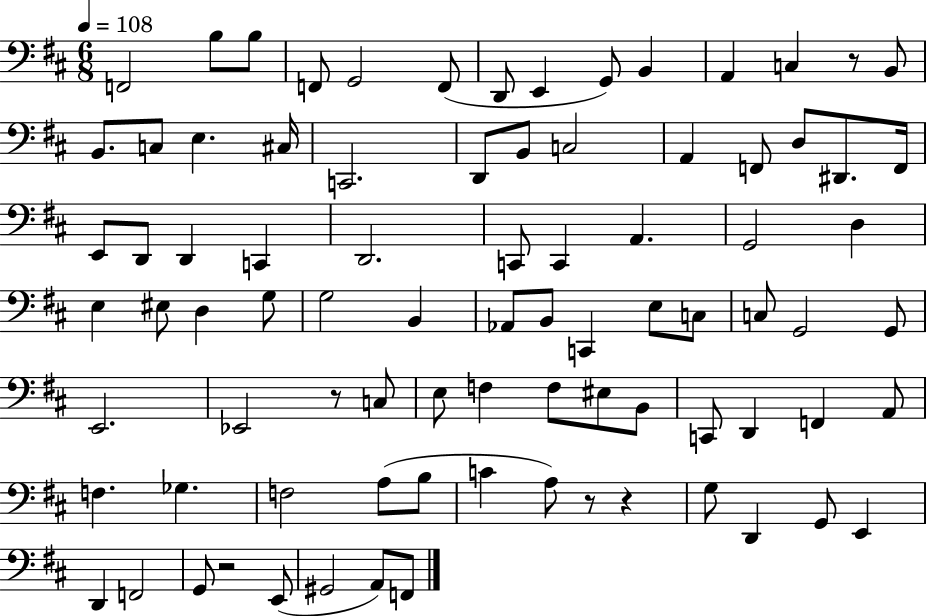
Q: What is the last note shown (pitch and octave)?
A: F2